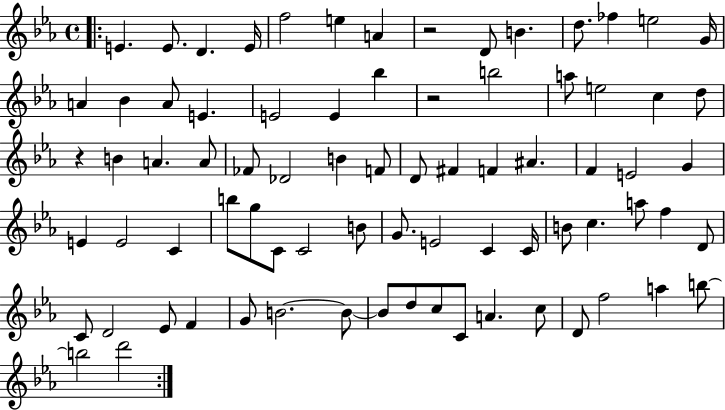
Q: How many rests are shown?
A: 3